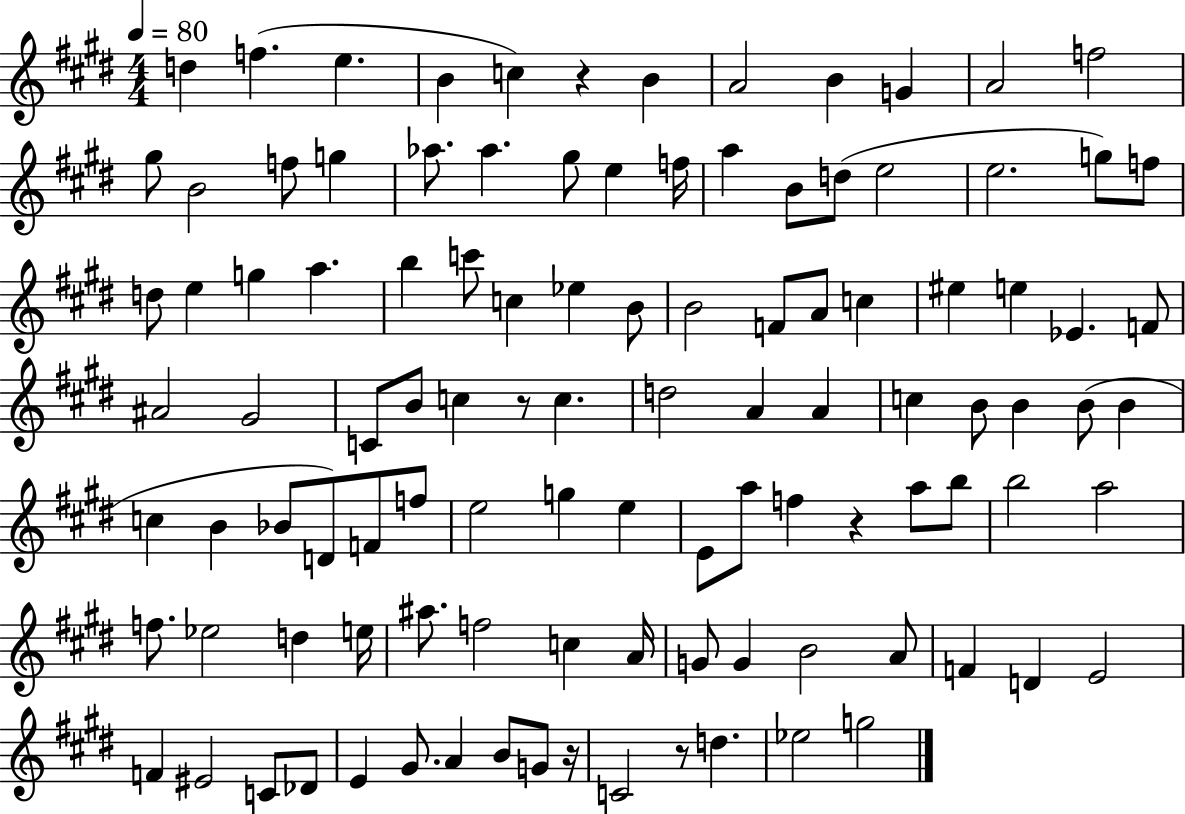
D5/q F5/q. E5/q. B4/q C5/q R/q B4/q A4/h B4/q G4/q A4/h F5/h G#5/e B4/h F5/e G5/q Ab5/e. Ab5/q. G#5/e E5/q F5/s A5/q B4/e D5/e E5/h E5/h. G5/e F5/e D5/e E5/q G5/q A5/q. B5/q C6/e C5/q Eb5/q B4/e B4/h F4/e A4/e C5/q E#5/q E5/q Eb4/q. F4/e A#4/h G#4/h C4/e B4/e C5/q R/e C5/q. D5/h A4/q A4/q C5/q B4/e B4/q B4/e B4/q C5/q B4/q Bb4/e D4/e F4/e F5/e E5/h G5/q E5/q E4/e A5/e F5/q R/q A5/e B5/e B5/h A5/h F5/e. Eb5/h D5/q E5/s A#5/e. F5/h C5/q A4/s G4/e G4/q B4/h A4/e F4/q D4/q E4/h F4/q E#4/h C4/e Db4/e E4/q G#4/e. A4/q B4/e G4/e R/s C4/h R/e D5/q. Eb5/h G5/h